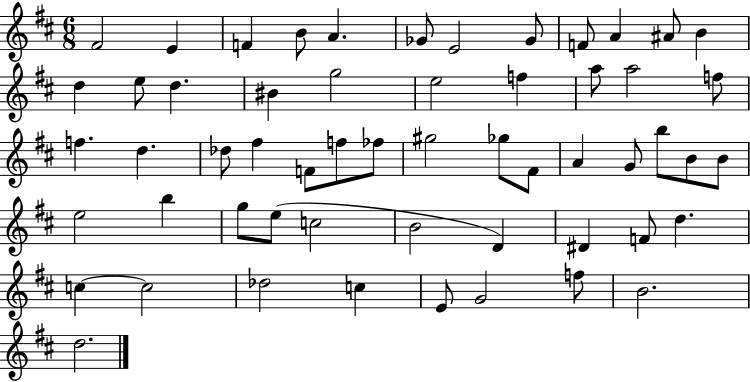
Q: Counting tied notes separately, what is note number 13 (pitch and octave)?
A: D5